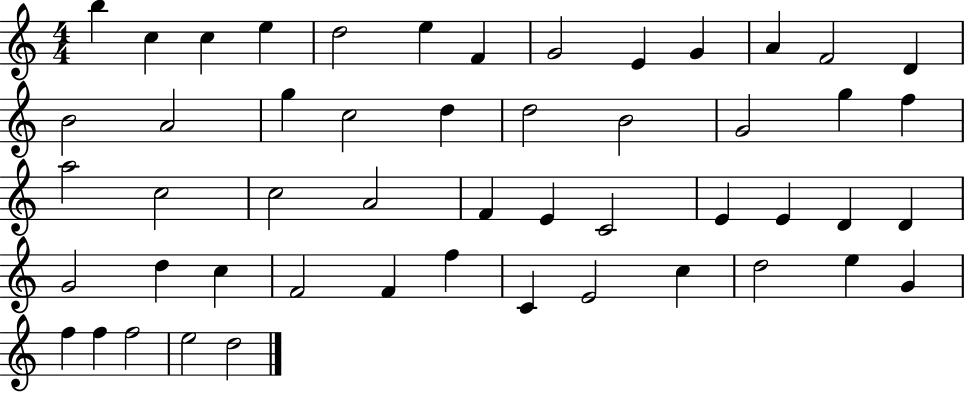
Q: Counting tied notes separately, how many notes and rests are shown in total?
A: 51